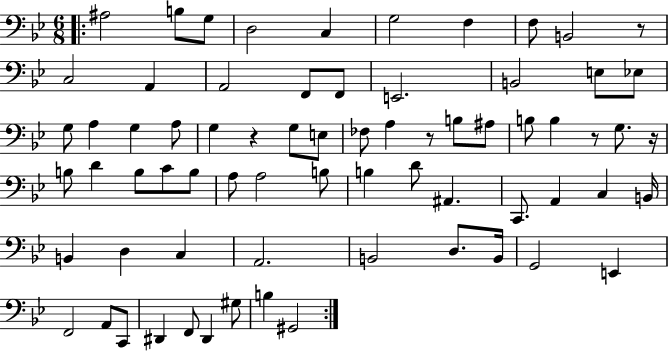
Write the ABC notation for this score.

X:1
T:
M:6/8
L:1/8
K:Bb clef=bass
|: ^A,4 =B, G, | D,4 C,2 | G,4 F,2 | F, =B,,4 z |
C,4 A,,2 | A,,4 F,, F,, | =E,,6 | =B,,4 =E, _E, |
G, A,2 G,2 A, | G,2 z2 G, =E, | _F, A,2 z =B, ^A, | =B, =B,2 z G,3/2 z/2 |
=B, D2 =B, C =B, | A, A,4 =B, | =B,2 D ^A,,3 | C,,3/2 A,,2 C,2 =B,,/2 |
=B,,2 D,2 C,2 | A,,6 | =B,,4 D,3/2 =B,,/2 | G,,4 =E,,2 |
F,,4 A,, C,, | ^D,,2 F,, ^D,,2 ^G, | =B,2 ^G,,4 :|